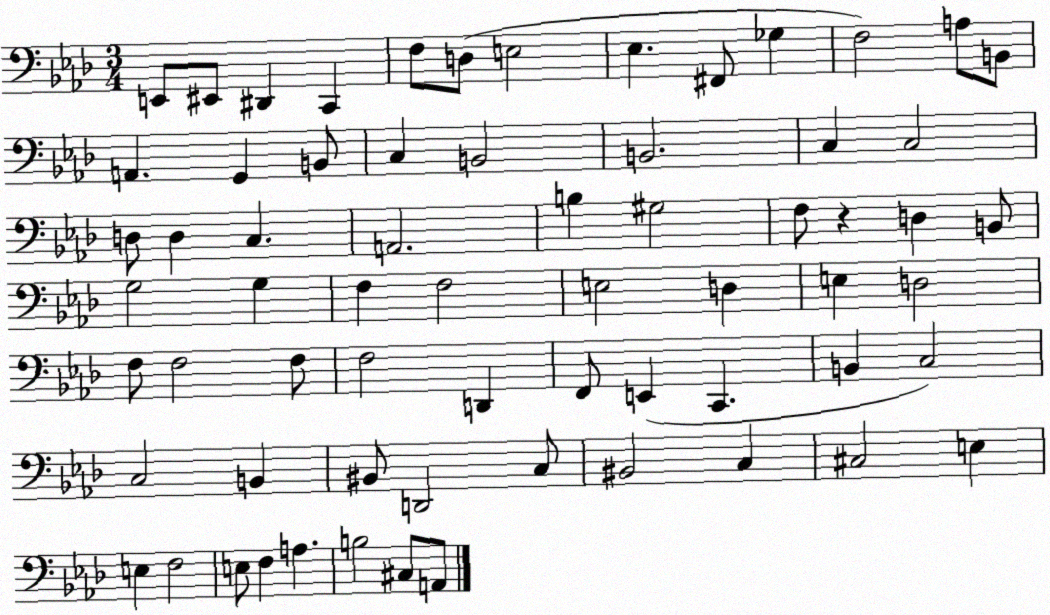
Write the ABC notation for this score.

X:1
T:
M:3/4
L:1/8
K:Ab clef=bass
=E,, ^E,, ^D,,2 C,,2 | F, (=D, =E,4 | E,3 ^F,, _G,2 | F,4) =A, =B,, |
=A,,3 G,,2 =B,, | C,2 =B,,4 | =B,,6 | C,2 C,4 |
=D, =D,2 C,3 | =A,,6 | =B,2 ^G,4 | F, z2 =D,2 =B,, |
G,4 G,2 | F,2 F,4 | =E,4 =D,2 | =E,2 =D,4 |
F, F,4 F, | F,4 =D,,2 | F,, (=E,,2 C,,3 | =B,,2 C,4) |
C,4 =B,,2 | ^B,, =D,,4 C, | ^B,,4 C,2 | ^C,4 =E,2 |
=E,2 F,4 | =E, F,2 =A,3 | =B,4 ^C, =A,, |]